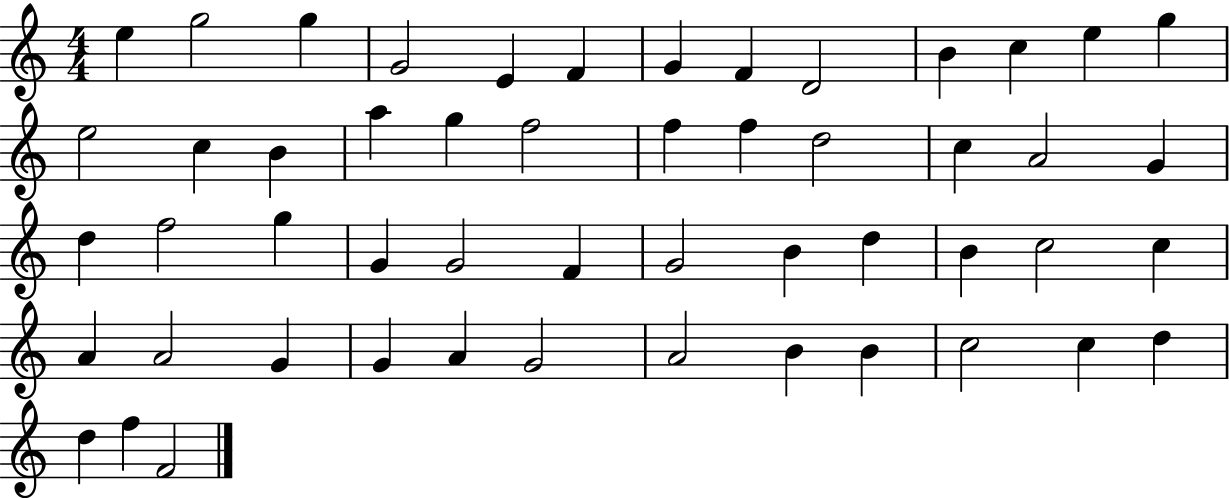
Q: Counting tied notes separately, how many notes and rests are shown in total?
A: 52